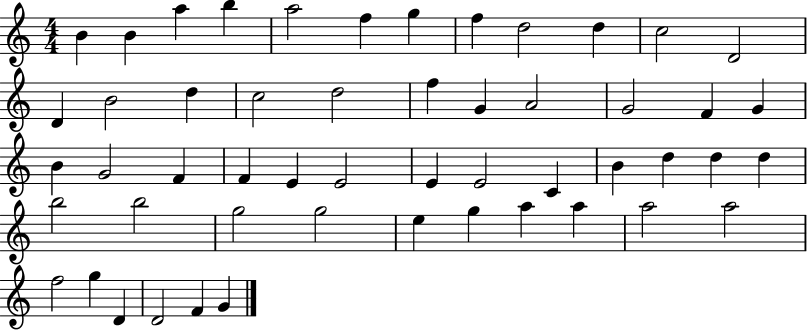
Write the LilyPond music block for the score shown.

{
  \clef treble
  \numericTimeSignature
  \time 4/4
  \key c \major
  b'4 b'4 a''4 b''4 | a''2 f''4 g''4 | f''4 d''2 d''4 | c''2 d'2 | \break d'4 b'2 d''4 | c''2 d''2 | f''4 g'4 a'2 | g'2 f'4 g'4 | \break b'4 g'2 f'4 | f'4 e'4 e'2 | e'4 e'2 c'4 | b'4 d''4 d''4 d''4 | \break b''2 b''2 | g''2 g''2 | e''4 g''4 a''4 a''4 | a''2 a''2 | \break f''2 g''4 d'4 | d'2 f'4 g'4 | \bar "|."
}